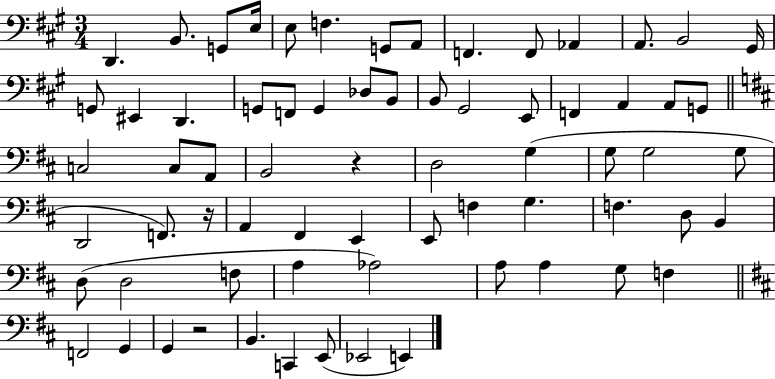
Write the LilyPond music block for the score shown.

{
  \clef bass
  \numericTimeSignature
  \time 3/4
  \key a \major
  d,4. b,8. g,8 e16 | e8 f4. g,8 a,8 | f,4. f,8 aes,4 | a,8. b,2 gis,16 | \break g,8 eis,4 d,4. | g,8 f,8 g,4 des8 b,8 | b,8 gis,2 e,8 | f,4 a,4 a,8 g,8 | \break \bar "||" \break \key d \major c2 c8 a,8 | b,2 r4 | d2 g4( | g8 g2 g8 | \break d,2 f,8.) r16 | a,4 fis,4 e,4 | e,8 f4 g4. | f4. d8 b,4 | \break d8( d2 f8 | a4 aes2) | a8 a4 g8 f4 | \bar "||" \break \key b \minor f,2 g,4 | g,4 r2 | b,4. c,4 e,8( | ees,2 e,4) | \break \bar "|."
}